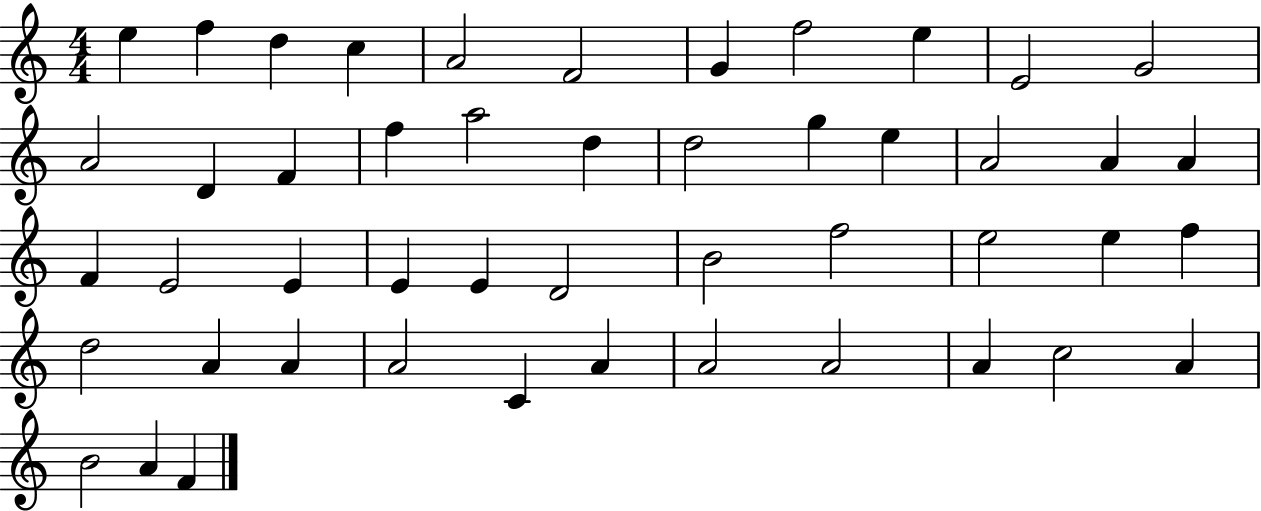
X:1
T:
M:4/4
L:1/8
K:C
e2 f2 d2 c2 | A4 F4 | G2 f4 e2 | E4 G4 |
A4 D2 F2 | f2 a4 d2 | d4 g2 e2 | A4 A2 A2 |
F2 E4 E2 | E2 E2 D4 | B4 f4 | e4 e2 f2 |
d4 A2 A2 | A4 C2 A2 | A4 A4 | A2 c4 A2 |
B4 A2 F2 |]